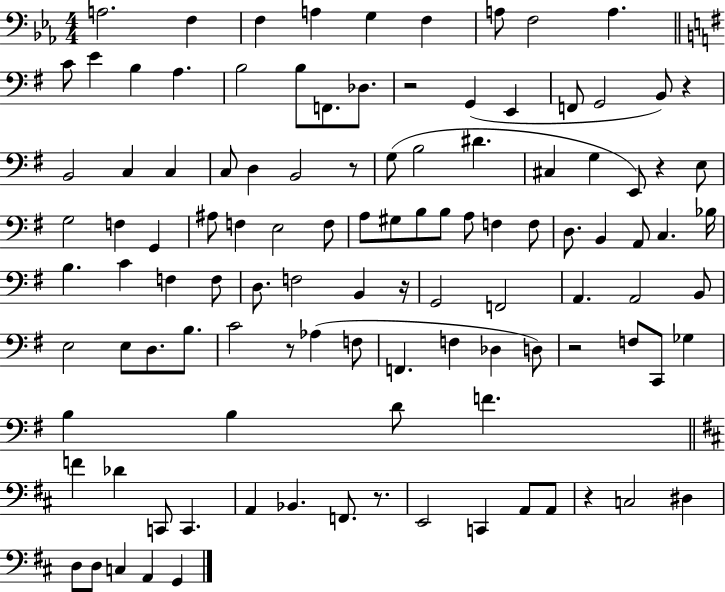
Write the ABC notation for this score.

X:1
T:
M:4/4
L:1/8
K:Eb clef=bass
=A,6 F,2 | F,2 =A,2 G,2 F,2 | =A, F,4 =A,3 ||
K:Em clef=bass
C E2 B,2 A,3 | B,4 B, =F,,3/2 _D,3/2 | z4 (G,,2 E,,2 | =F,, G,,4 B,,) z2 |
B,,4 C,2 C,2 | C, D,2 B,,4 z | (G, B,4 ^D3 | ^C,2 G,2 E,,) z2 E, |
G,4 =F,2 G,,2 | ^A, =F,2 E,4 =F, | A, ^G, B, B, A, =F,2 =F, | D,3/2 B,,2 A,, C,3 _B,/2 |
B,3 C2 =F,2 =F, | D,3/2 =F,4 B,,2 z/2 | G,,4 =F,,4 | A,,3 A,,4 B,, |
E,4 E, D,3/2 B,3/2 | C4 z (_A,2 =F, | =F,,3 =F,2 _D,2 =D,) | z4 =F, C,, _G,2 |
B,2 B,2 D =F3 ||
K:Bm clef=bass
=F2 _D2 =C,, =C,,3 | A,,2 _B,,3 =F,,3/2 z3/2 | E,,4 =C,,2 A,, A,, | z2 =C,4 ^D,2 |
D, D, =C,2 A,,2 G,,2 |]